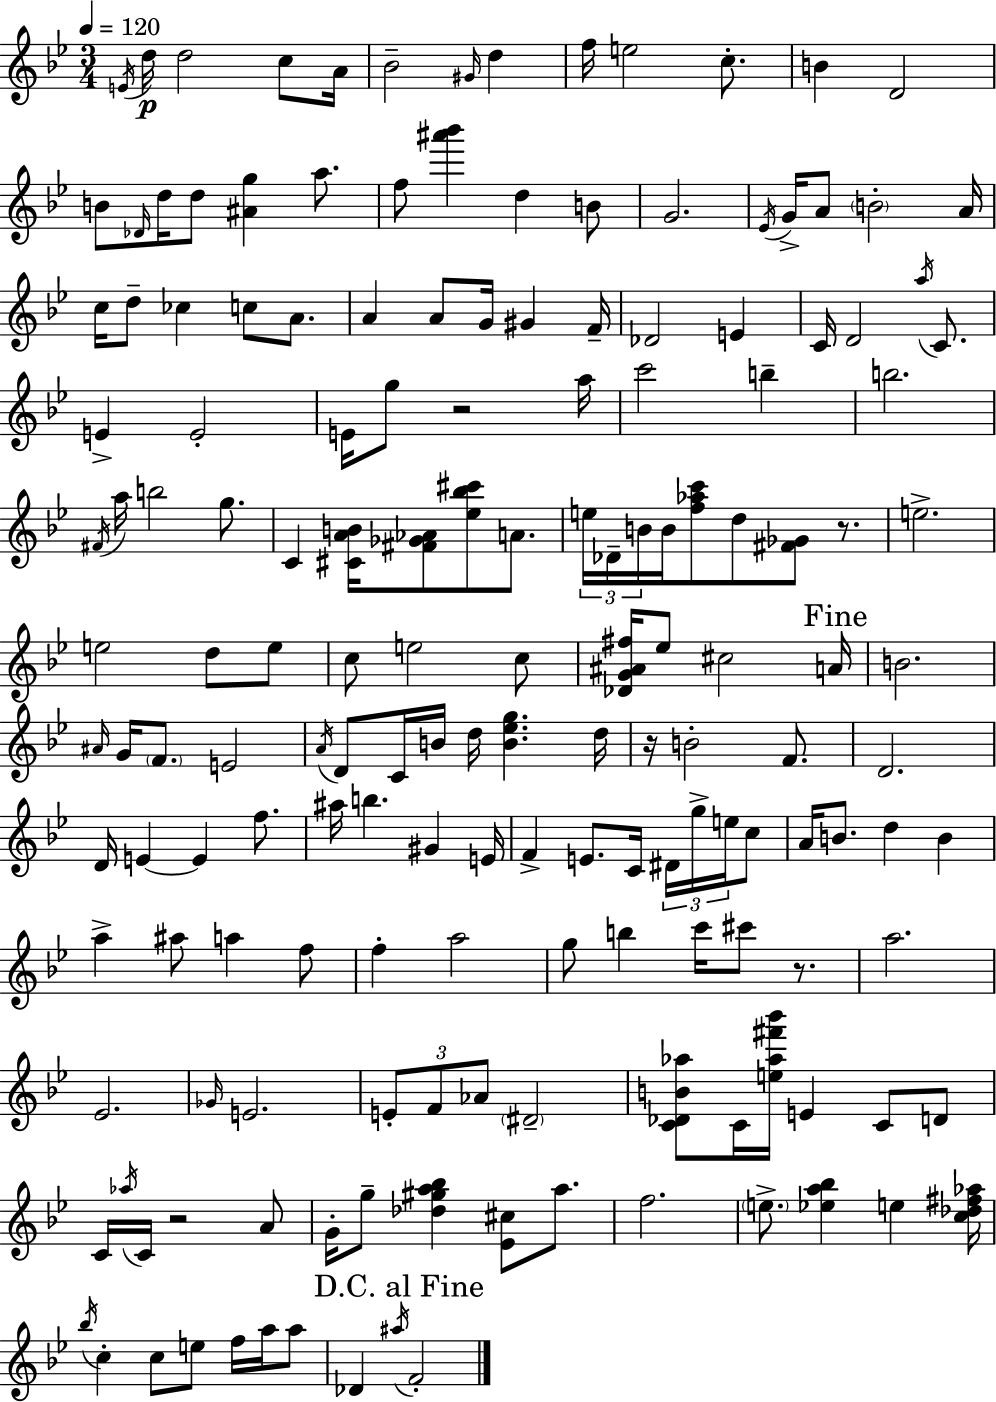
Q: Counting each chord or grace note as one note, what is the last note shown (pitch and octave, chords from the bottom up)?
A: F4